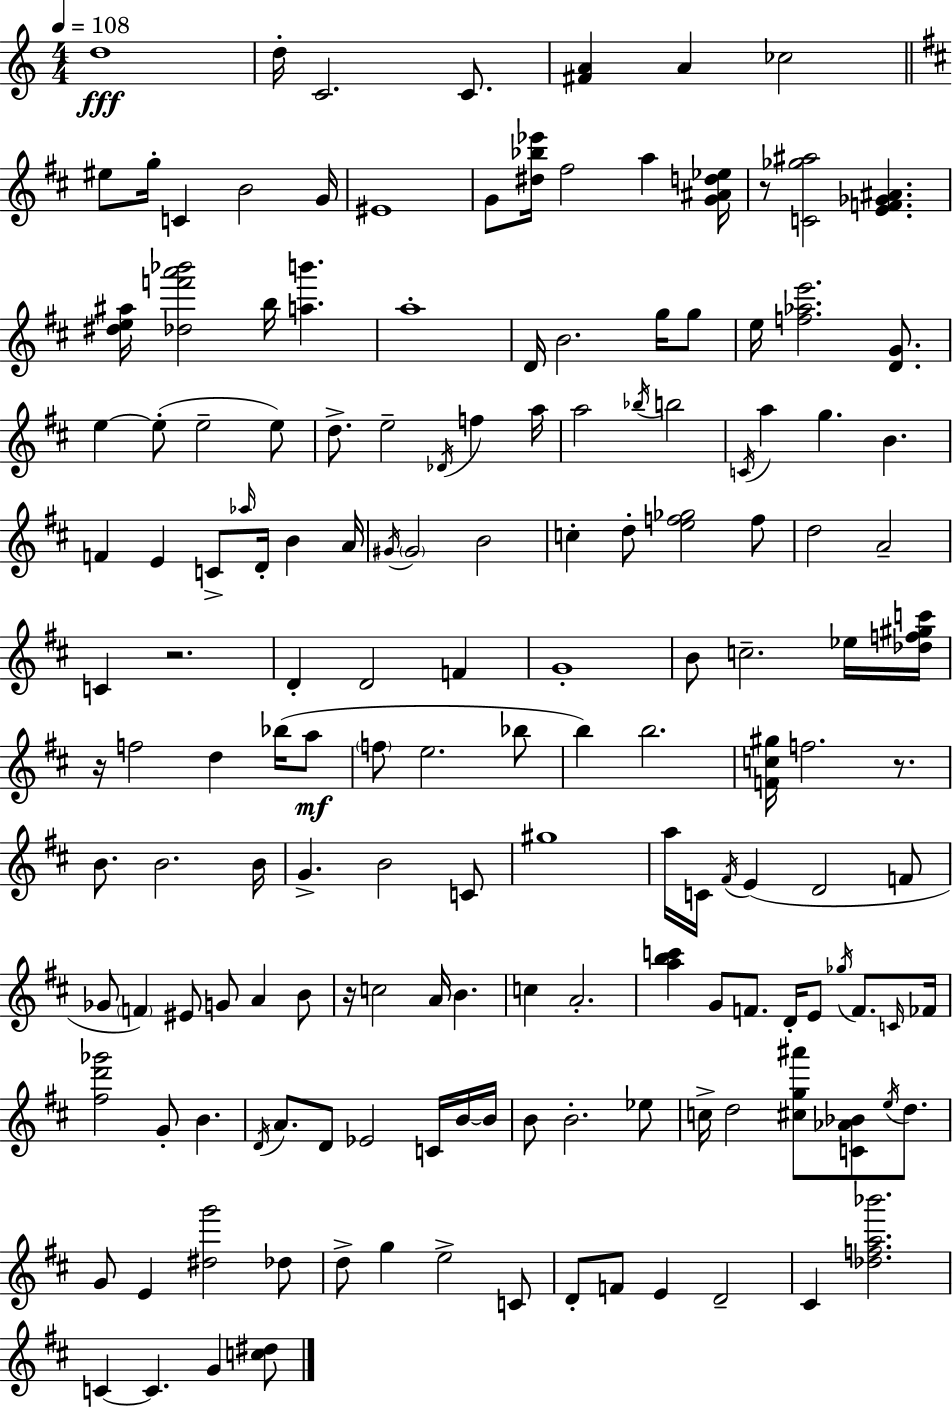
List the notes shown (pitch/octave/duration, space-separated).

D5/w D5/s C4/h. C4/e. [F#4,A4]/q A4/q Cb5/h E#5/e G5/s C4/q B4/h G4/s E#4/w G4/e [D#5,Bb5,Eb6]/s F#5/h A5/q [G4,A#4,D5,Eb5]/s R/e [C4,Gb5,A#5]/h [E4,F4,Gb4,A#4]/q. [D#5,E5,A#5]/s [Db5,F6,A6,Bb6]/h B5/s [A5,B6]/q. A5/w D4/s B4/h. G5/s G5/e E5/s [F5,Ab5,E6]/h. [D4,G4]/e. E5/q E5/e E5/h E5/e D5/e. E5/h {Db4/s} F5/q A5/s A5/h {Bb5/s} B5/h {C4/s} A5/q G5/q. B4/q. F4/q E4/q C4/e {Ab5/s} D4/s B4/q A4/s {G#4/s} G#4/h B4/h C5/q D5/e [E5,F5,Gb5]/h F5/e D5/h A4/h C4/q R/h. D4/q D4/h F4/q G4/w B4/e C5/h. Eb5/s [Db5,F5,G#5,C6]/s R/s F5/h D5/q Bb5/s A5/e F5/e E5/h. Bb5/e B5/q B5/h. [F4,C5,G#5]/s F5/h. R/e. B4/e. B4/h. B4/s G4/q. B4/h C4/e G#5/w A5/s C4/s {F#4/s} E4/q D4/h F4/e Gb4/e F4/q E#4/e G4/e A4/q B4/e R/s C5/h A4/s B4/q. C5/q A4/h. [A5,B5,C6]/q G4/e F4/e. D4/s E4/e {Gb5/s} F4/e. {C4/s} Fb4/s [F#5,D6,Gb6]/h G4/e B4/q. {D4/s} A4/e. D4/e Eb4/h C4/s B4/s B4/s B4/e B4/h. Eb5/e C5/s D5/h [C#5,G5,A#6]/e [C4,Ab4,Bb4]/e {E5/s} D5/e. G4/e E4/q [D#5,G6]/h Db5/e D5/e G5/q E5/h C4/e D4/e F4/e E4/q D4/h C#4/q [Db5,F5,A5,Bb6]/h. C4/q C4/q. G4/q [C5,D#5]/e